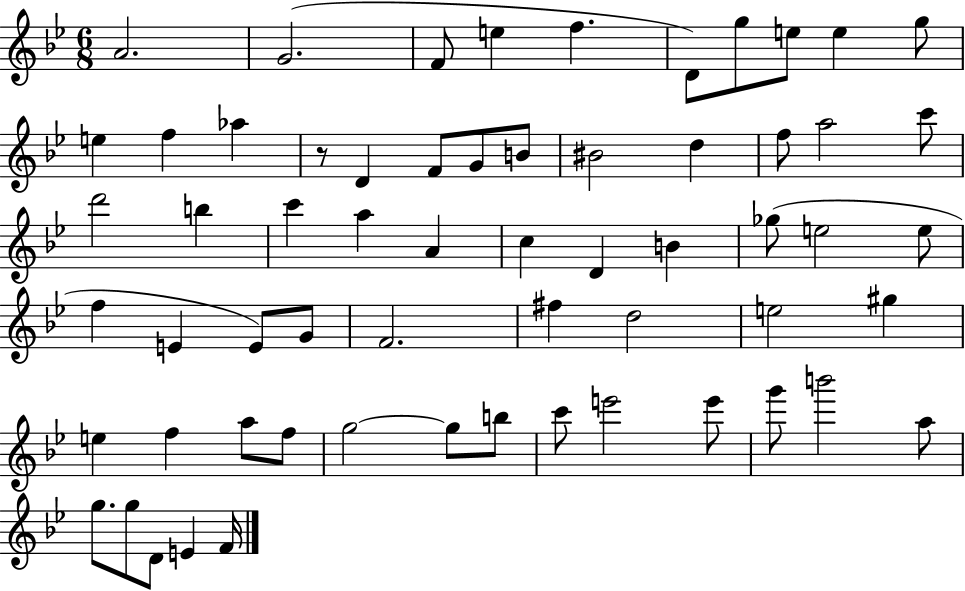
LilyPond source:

{
  \clef treble
  \numericTimeSignature
  \time 6/8
  \key bes \major
  a'2. | g'2.( | f'8 e''4 f''4. | d'8) g''8 e''8 e''4 g''8 | \break e''4 f''4 aes''4 | r8 d'4 f'8 g'8 b'8 | bis'2 d''4 | f''8 a''2 c'''8 | \break d'''2 b''4 | c'''4 a''4 a'4 | c''4 d'4 b'4 | ges''8( e''2 e''8 | \break f''4 e'4 e'8) g'8 | f'2. | fis''4 d''2 | e''2 gis''4 | \break e''4 f''4 a''8 f''8 | g''2~ g''8 b''8 | c'''8 e'''2 e'''8 | g'''8 b'''2 a''8 | \break g''8. g''8 d'8 e'4 f'16 | \bar "|."
}